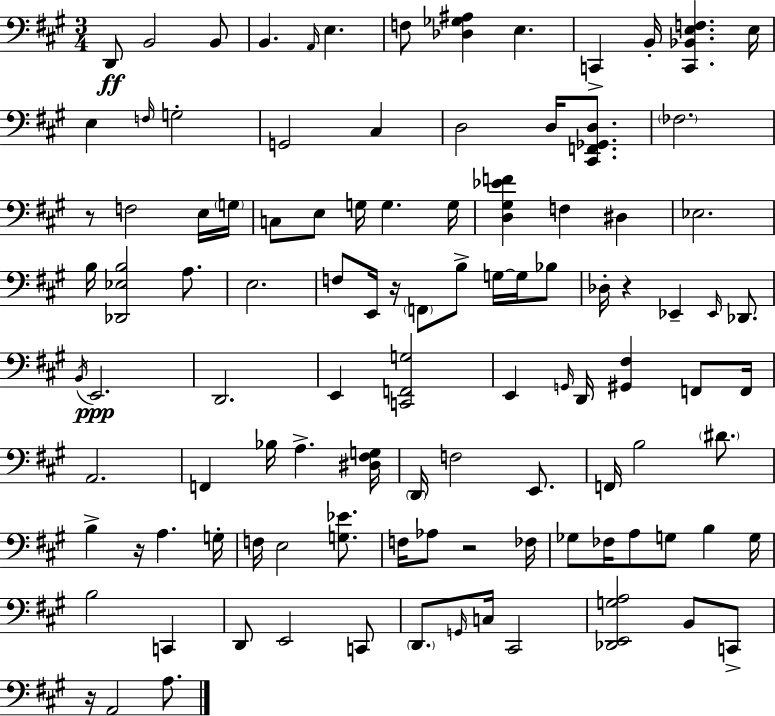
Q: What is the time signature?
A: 3/4